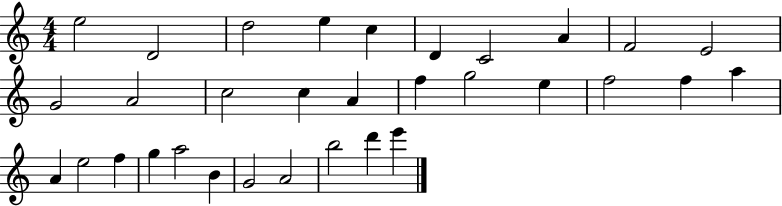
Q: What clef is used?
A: treble